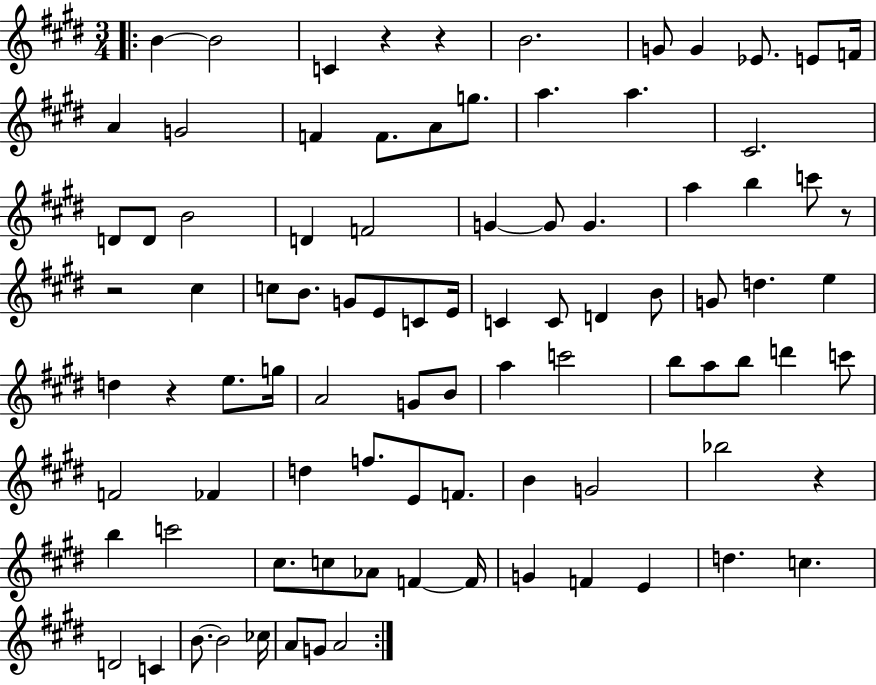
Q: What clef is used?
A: treble